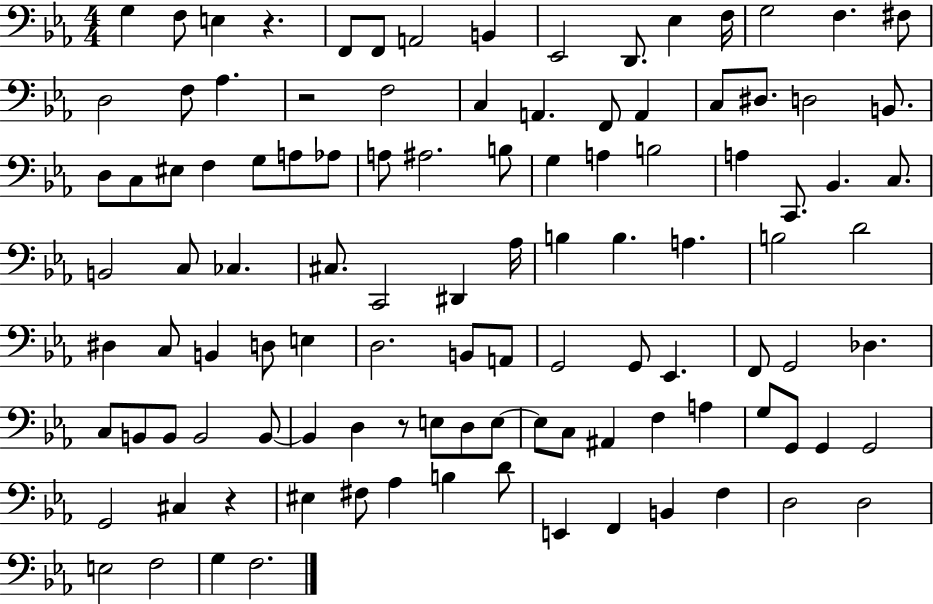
X:1
T:
M:4/4
L:1/8
K:Eb clef=bass
G,2 F, =E,2 z3 | F,, F,, =A,,4 =B,,2 | E,,4 D,,3/2 E,2 F,/2 | G,4 F,3 ^F, |
D,4 F, A,3 | z4 F,4 | C,2 =A,,3 F,, =A,,2 | C, ^D,3/2 =D,4 =B,,3/2 |
D, C, ^E, F,2 G, =A, _A, | =A, ^A,6 =B, | G,2 =A,2 =B,4 | =A,2 C,,3/2 B,,3 C,3/2 |
=B,,4 C, _C,3 | ^C,3/2 =C,,4 ^D,,2 A,/2 | =B,2 =B,3 =A,3 | =B,4 D4 |
^D,2 C, =B,,2 =D, =E,2 | D,6 =B,, =A,, | G,,4 G,, E,,3 | F,, G,,4 _D,3 |
C, =B,, =B,, =B,,4 =B,,- | =B,,2 D,2 z =E, D, =E,- | =E, C, ^A,,2 F,2 =A,2 | G, G,, G,,2 G,,4 |
G,,4 ^C,2 z2 | ^E,2 ^F, A,2 =B,2 D | =E,,2 F,,2 =B,,2 F,2 | D,4 D,4 |
=E,4 F,4 | G,2 F,6 |]